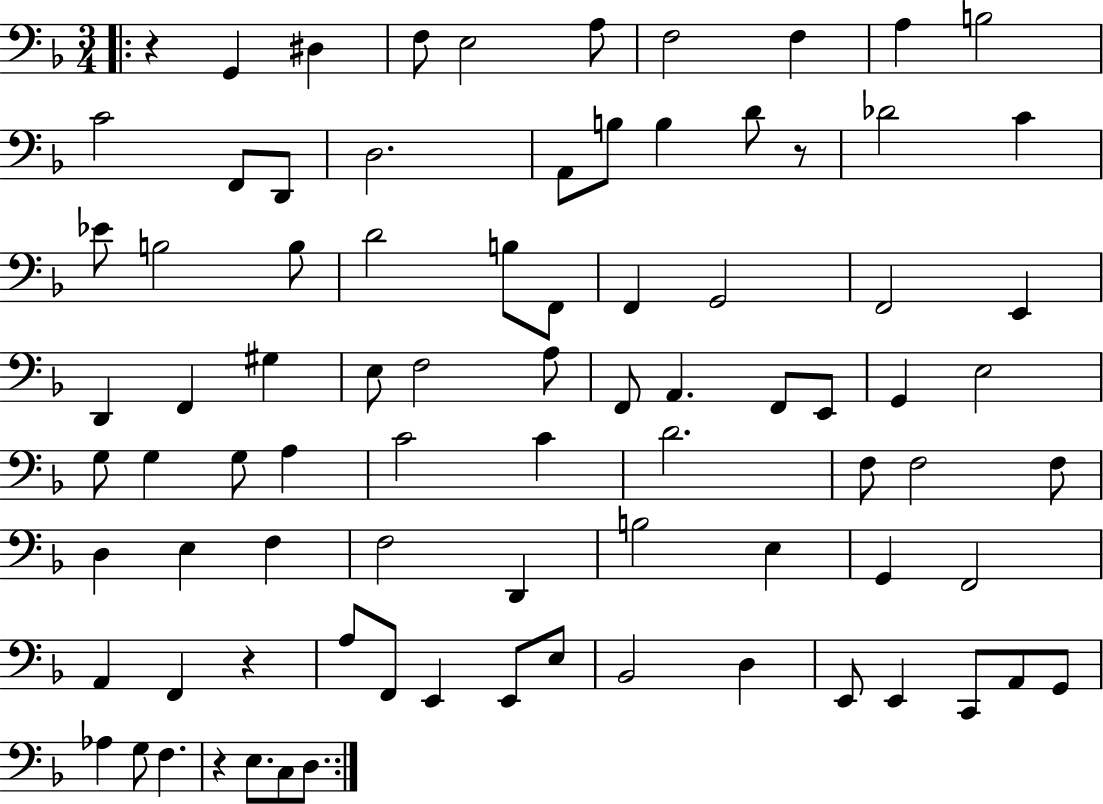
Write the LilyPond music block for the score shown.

{
  \clef bass
  \numericTimeSignature
  \time 3/4
  \key f \major
  \repeat volta 2 { \bar ".|:" r4 g,4 dis4 | f8 e2 a8 | f2 f4 | a4 b2 | \break c'2 f,8 d,8 | d2. | a,8 b8 b4 d'8 r8 | des'2 c'4 | \break ees'8 b2 b8 | d'2 b8 f,8 | f,4 g,2 | f,2 e,4 | \break d,4 f,4 gis4 | e8 f2 a8 | f,8 a,4. f,8 e,8 | g,4 e2 | \break g8 g4 g8 a4 | c'2 c'4 | d'2. | f8 f2 f8 | \break d4 e4 f4 | f2 d,4 | b2 e4 | g,4 f,2 | \break a,4 f,4 r4 | a8 f,8 e,4 e,8 e8 | bes,2 d4 | e,8 e,4 c,8 a,8 g,8 | \break aes4 g8 f4. | r4 e8. c8 d8. | }
}